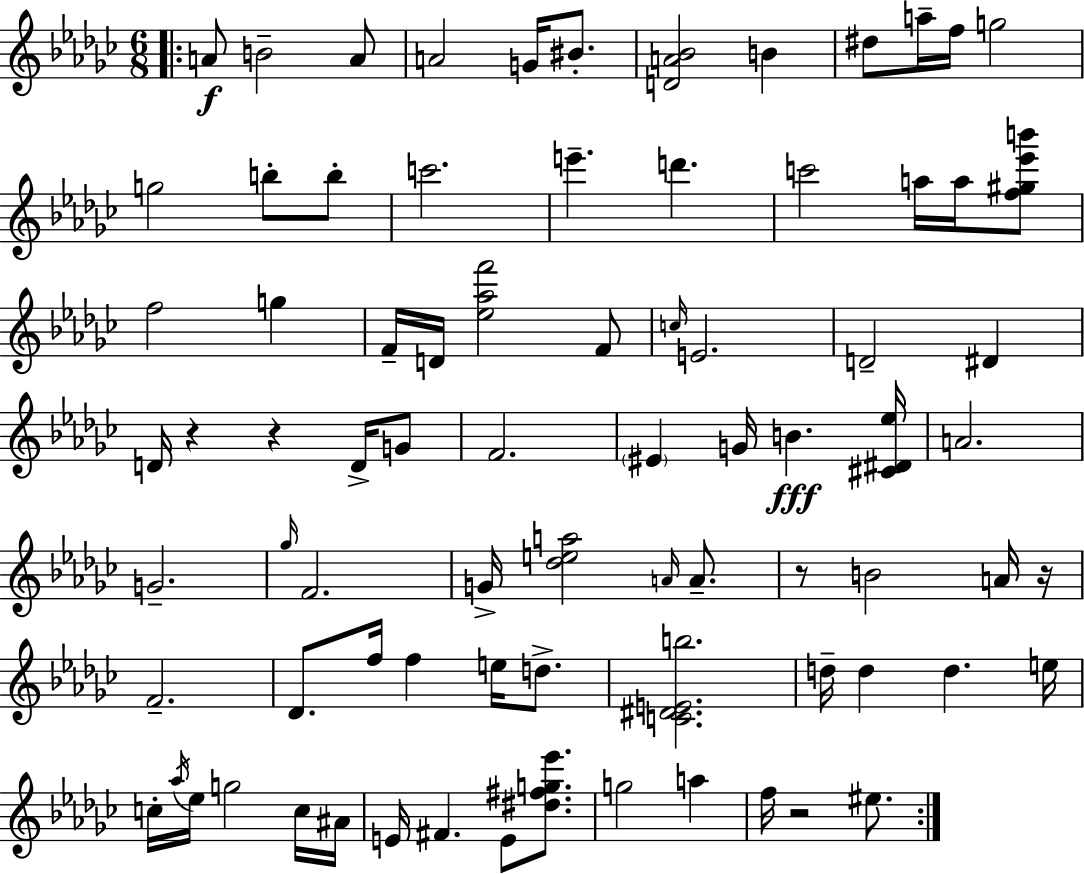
{
  \clef treble
  \numericTimeSignature
  \time 6/8
  \key ees \minor
  \repeat volta 2 { \bar ".|:" a'8\f b'2-- a'8 | a'2 g'16 bis'8.-. | <d' a' bes'>2 b'4 | dis''8 a''16-- f''16 g''2 | \break g''2 b''8-. b''8-. | c'''2. | e'''4.-- d'''4. | c'''2 a''16 a''16 <f'' gis'' ees''' b'''>8 | \break f''2 g''4 | f'16-- d'16 <ees'' aes'' f'''>2 f'8 | \grace { c''16 } e'2. | d'2-- dis'4 | \break d'16 r4 r4 d'16-> g'8 | f'2. | \parenthesize eis'4 g'16 b'4.\fff <cis' dis' ees''>16 | a'2. | \break g'2.-- | \grace { ges''16 } f'2. | g'16-> <des'' e'' a''>2 \grace { a'16 } a'8.-- | r8 b'2 a'16 r16 | \break f'2.-- | des'8. f''16 f''4 e''16 d''8.-> | <c' dis' e' b''>2. | d''16-- d''4 d''4. e''16 | \break c''16-. \acciaccatura { aes''16 } ees''16 g''2 c''16 ais'16 | e'16 fis'4. e'8 <dis'' fis'' g'' ees'''>8. | g''2 a''4 | f''16 r2 eis''8. | \break }
}